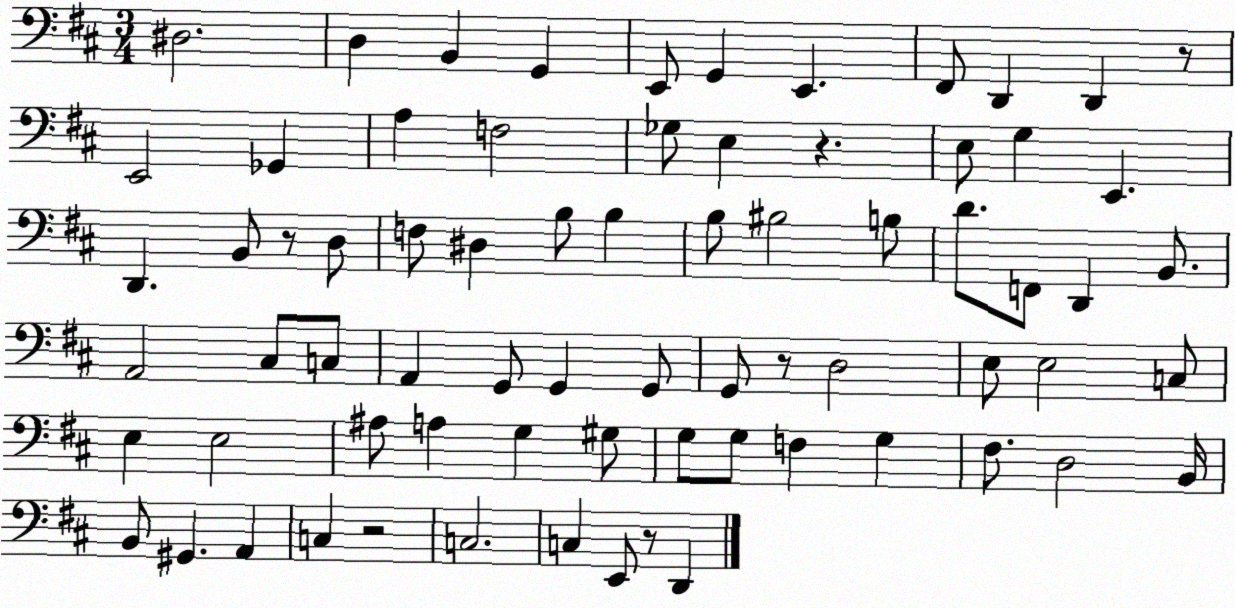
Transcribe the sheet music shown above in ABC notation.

X:1
T:
M:3/4
L:1/8
K:D clef=bass
^D,6 | D,2 B,,2 G,,2 | E,, G,,2 E,,3 | F,, D,,2 D,,2 z |
E,,4 _G,,2 | A,2 =F,4 | _G, E,2 z3 | E, G,2 E,,3 |
D,,3 B,, z D, | =F, ^D,2 B, B,2 | B, ^B,4 =B, | D3/2 =F,, D,,2 B,,3/2 |
A,,4 C, =C, | A,,2 G,, G,,2 G,, | G,, z D,4 | E, E,4 =C, |
E,2 E,4 | ^A, =A,2 G,2 ^G, | G, G, =F,2 G,2 | F,3/2 D,4 B,,/2 |
B,, ^G,,3 A,,2 | =C,2 z4 | =C,6 | =C,2 E,, z D,,2 |]